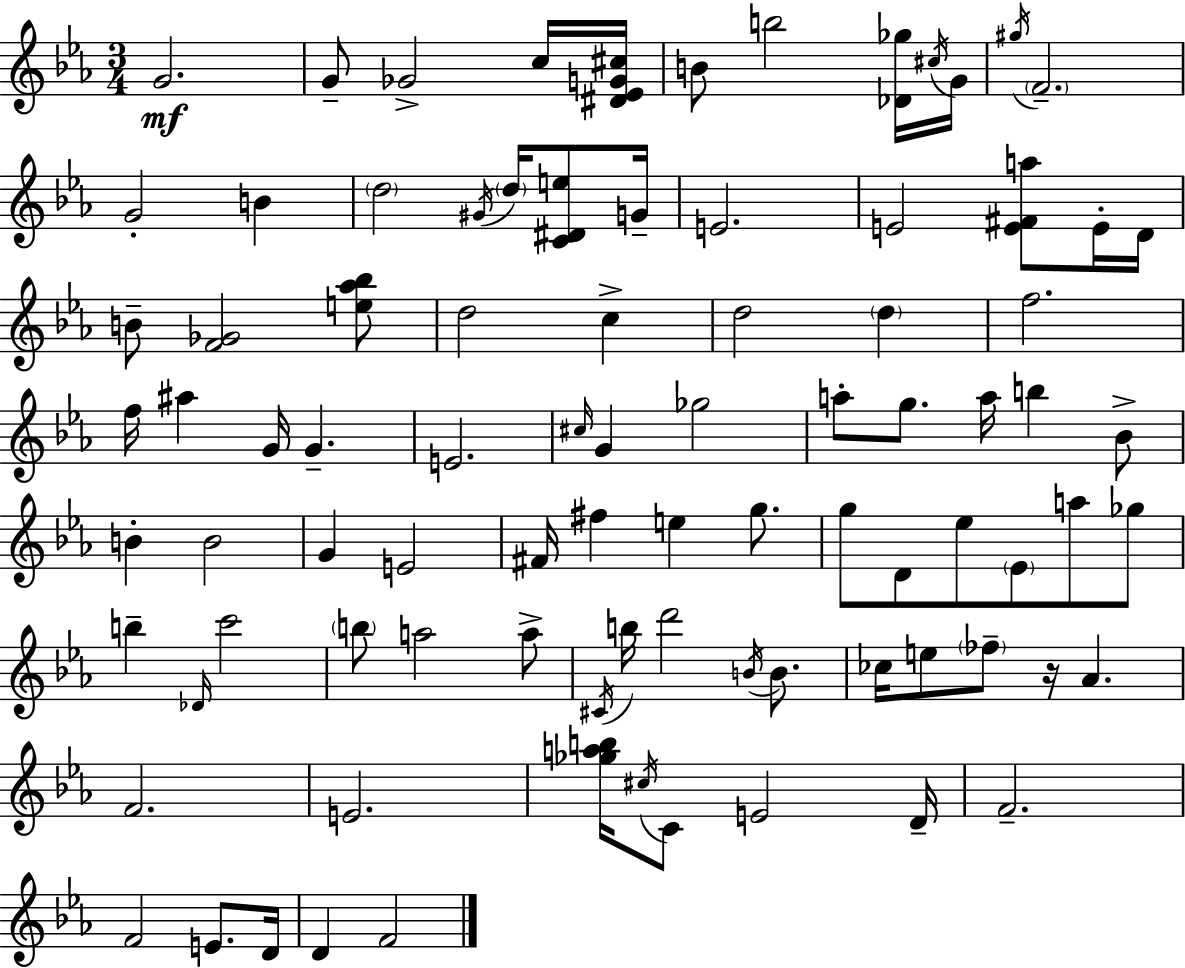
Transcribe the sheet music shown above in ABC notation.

X:1
T:
M:3/4
L:1/8
K:Eb
!mf!G6 | !tenuto!G !accent!_G4 c/2 [^DE=G^c]/2 | =B =b4 [_D_g]/2 {/^c/2} =G/2 | {/^g/2} !tenuto!F6 |
.G4 =B2 | d4 {/^G/2} d/2 [C^D=e] !tenuto!=G/2 | =E6 | =E4 [=E^F=a] .=E/2 D/2 |
!tenuto!=B [F_G]4 [=ea_b] | d4 !accent!c2 | d4 d2 | f6 |
f/2 ^a2 G/2 !tenuto!G3 | =E6 | {^c/2} G2 _g4 | .=a g3/2 =a/2 =b2 !accent!_B |
.=B2 =B4 | G2 =E4 | ^F/2 ^f2 =e2 g3/2 | g D e E =a _g |
!tenuto!=b2 {_D/2} c'4 | =b =a4 !accent!=a | {/^C/2} =b/2 d'4 {/=B/2} =B3/2 | _c/2 =e !tenuto!_f z/2 A3 |
F6 | =E6 | [_g=a=b]/2 {/^c/2} =C =E4 !tenuto!D/2 | !tenuto!F6 |
F4 =E3/2 D/2 | D2 F4 |]